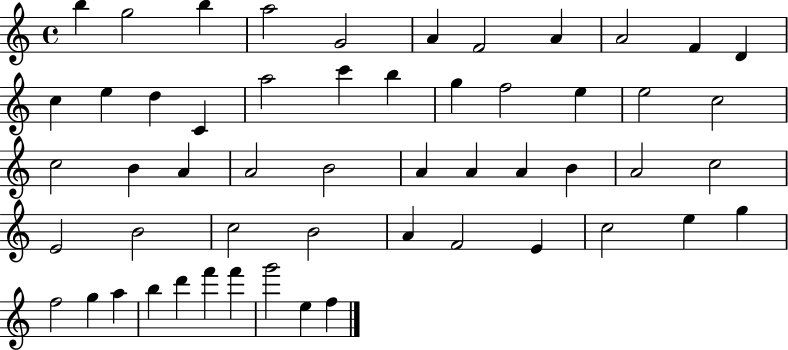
B5/q G5/h B5/q A5/h G4/h A4/q F4/h A4/q A4/h F4/q D4/q C5/q E5/q D5/q C4/q A5/h C6/q B5/q G5/q F5/h E5/q E5/h C5/h C5/h B4/q A4/q A4/h B4/h A4/q A4/q A4/q B4/q A4/h C5/h E4/h B4/h C5/h B4/h A4/q F4/h E4/q C5/h E5/q G5/q F5/h G5/q A5/q B5/q D6/q F6/q F6/q G6/h E5/q F5/q